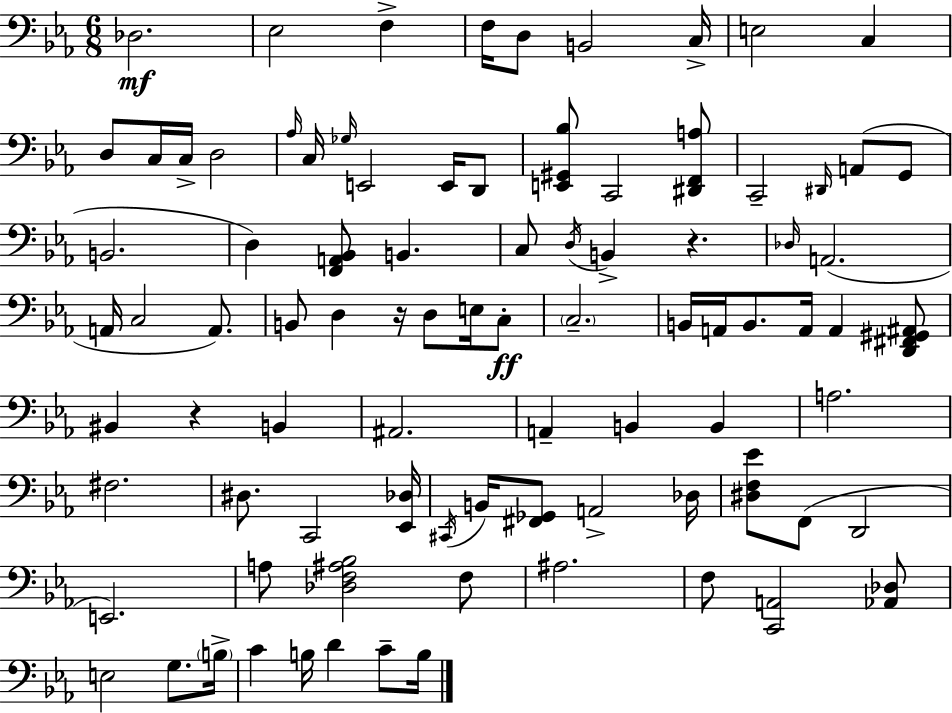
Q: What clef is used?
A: bass